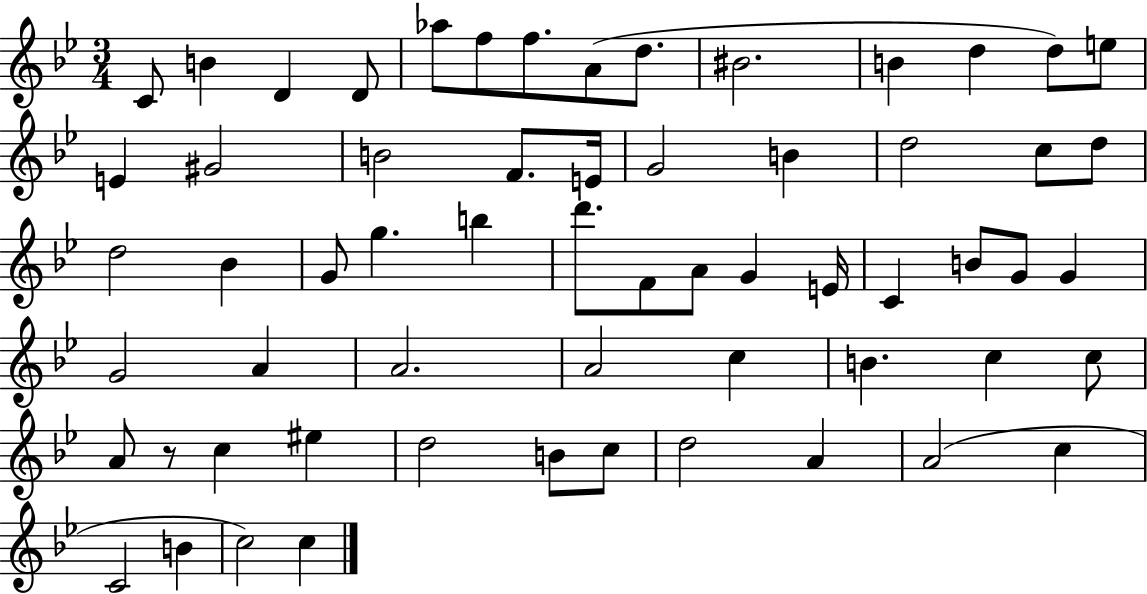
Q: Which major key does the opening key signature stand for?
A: Bb major